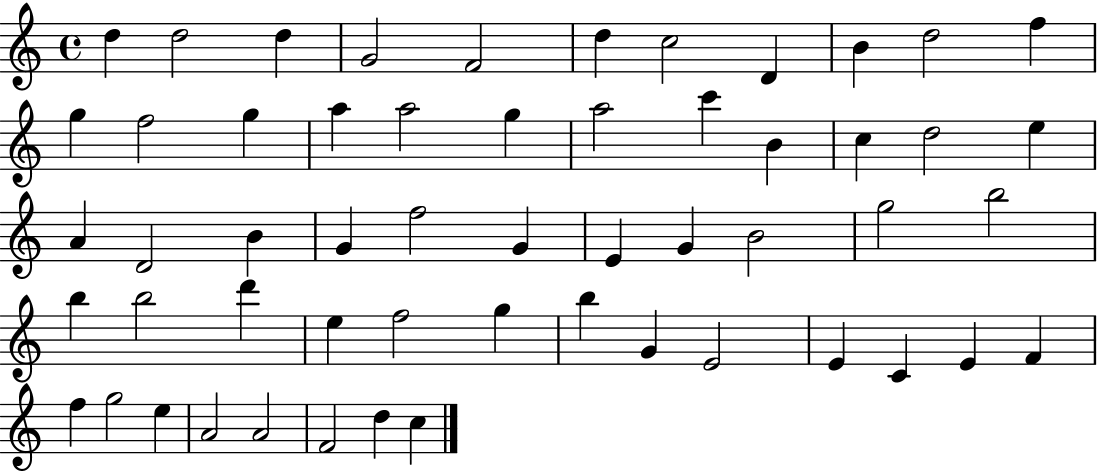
{
  \clef treble
  \time 4/4
  \defaultTimeSignature
  \key c \major
  d''4 d''2 d''4 | g'2 f'2 | d''4 c''2 d'4 | b'4 d''2 f''4 | \break g''4 f''2 g''4 | a''4 a''2 g''4 | a''2 c'''4 b'4 | c''4 d''2 e''4 | \break a'4 d'2 b'4 | g'4 f''2 g'4 | e'4 g'4 b'2 | g''2 b''2 | \break b''4 b''2 d'''4 | e''4 f''2 g''4 | b''4 g'4 e'2 | e'4 c'4 e'4 f'4 | \break f''4 g''2 e''4 | a'2 a'2 | f'2 d''4 c''4 | \bar "|."
}